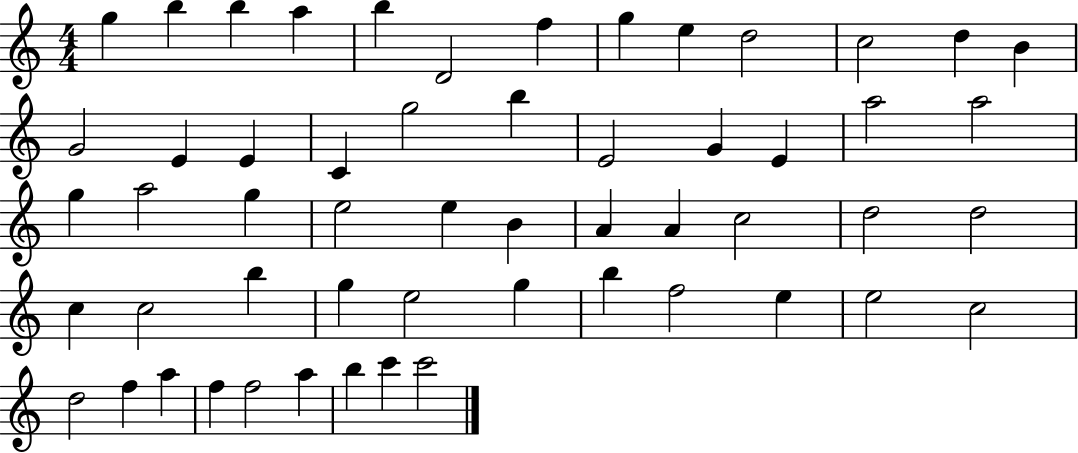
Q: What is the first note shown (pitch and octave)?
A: G5